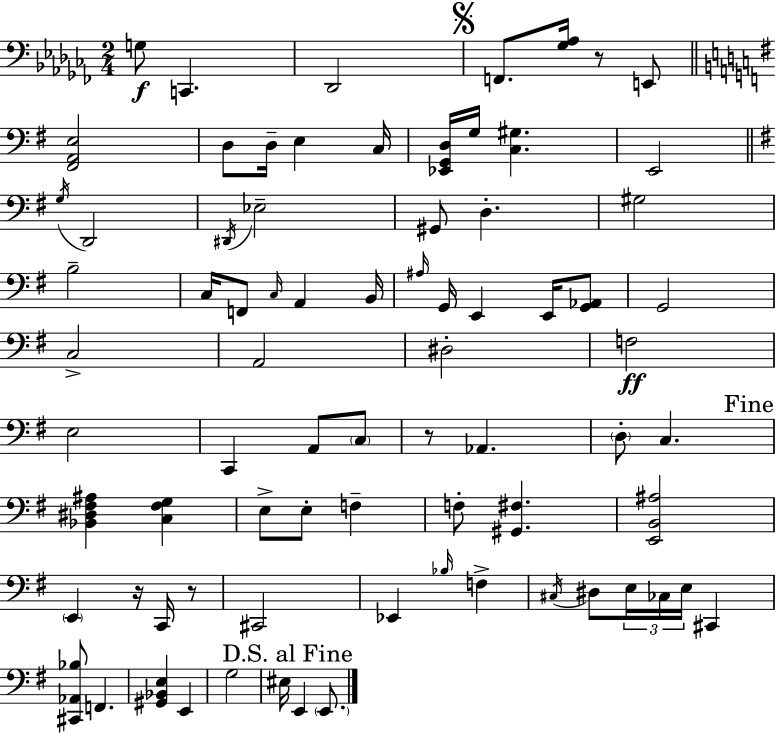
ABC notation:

X:1
T:
M:2/4
L:1/8
K:Abm clef=bass
!f!=G, =C,,3 | D,,4 !segno!| =F,,3/2 [G,A,]/2 z =E,, ||
K:G clef=bass
[F,,A,,E,]4 | D, !tenuto!D,/2 E,2 C,/2 | [_E,,G,,D,]/2 G,/2 [C,^G,]3 | E,,4 ||
K:G clef=bass
{/G,/2} D,,4 | {/^D,,/2} !tenuto!_E,4 | ^G,, .D,3 | ^G,4 |
!tenuto!B,4 | C,/2 =F,, {C,/2} A,,2 B,,/2 | {^A,/2} G,,/2 E,,2 E,,/2 [G,,_A,,] | G,,4 |
!accent!C,4 | A,,4 | .^D,4 | !ff!=F,4 |
E,4 | C,,2 A,, C, | z _A,,3 | .D, C,3 "^Fine"|
[_B,,^D,F,^A,]2 [C,F,G,]2 | !accent!E, .E, !tenuto!=F,2 | .=F, [^G,,^F,]3 | [E,,B,,^A,]4 |
E,,2 z/2 C,,/2 z | ^C,,4 | _E,,2 {_B,/2} !accent!=F,2 | {/^C,/2} ^D, (3E,/2 _C,/2 E,/2 ^C,,2 |
[^C,,_A,,_B,] =F,,3 | [^G,,_B,,E,]2 E,,2 | G,4 | ^E,/2 =E,,2 =E,,3/2 "^D.S. al Fine"|]